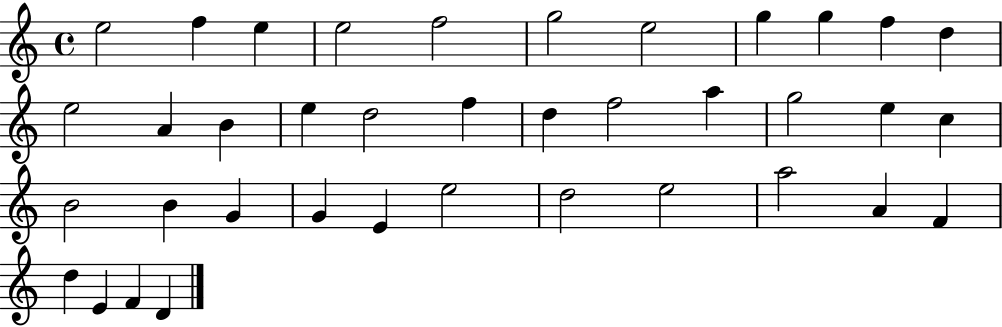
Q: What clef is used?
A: treble